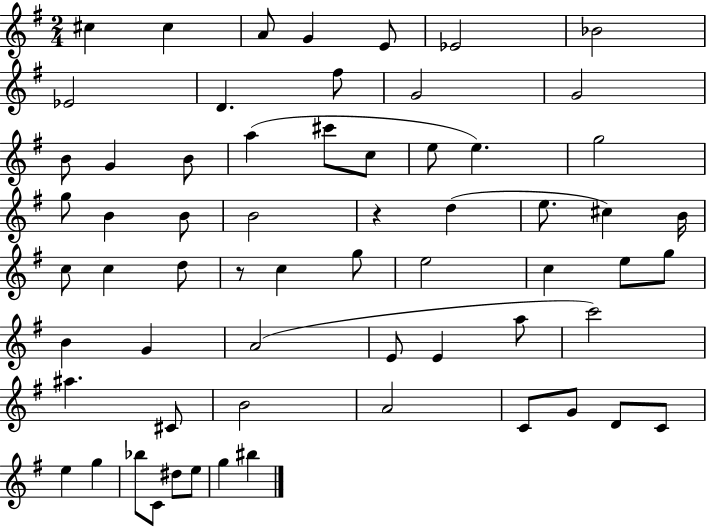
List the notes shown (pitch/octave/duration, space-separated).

C#5/q C#5/q A4/e G4/q E4/e Eb4/h Bb4/h Eb4/h D4/q. F#5/e G4/h G4/h B4/e G4/q B4/e A5/q C#6/e C5/e E5/e E5/q. G5/h G5/e B4/q B4/e B4/h R/q D5/q E5/e. C#5/q B4/s C5/e C5/q D5/e R/e C5/q G5/e E5/h C5/q E5/e G5/e B4/q G4/q A4/h E4/e E4/q A5/e C6/h A#5/q. C#4/e B4/h A4/h C4/e G4/e D4/e C4/e E5/q G5/q Bb5/e C4/e D#5/e E5/e G5/q B#5/q